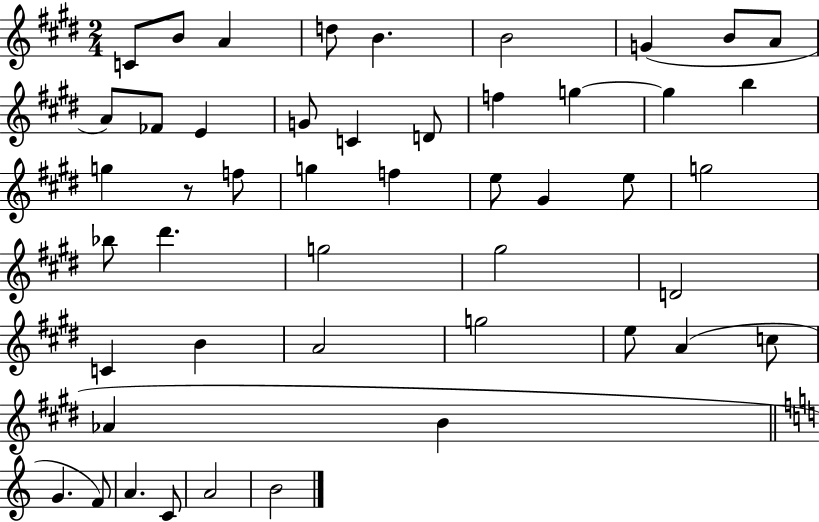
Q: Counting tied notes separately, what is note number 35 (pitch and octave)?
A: A4